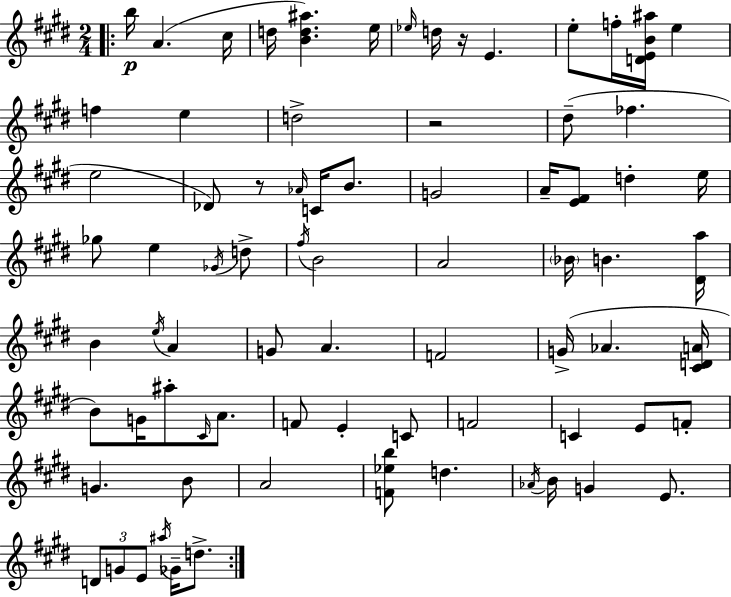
X:1
T:
M:2/4
L:1/8
K:E
|: !p!b/2 (A3 c/2 | =d/2 [B=d^a]3) e/2 | {_e/2} =d/2 z/2 =E3 | .e .=f/2 [=DEB^a]/2 e2 |
=f2 e2 | !accent!=d4 | z4 | (!tenuto!d _f3 |
e4 | _D) z {_A/2} =C/2 B3/2 | =G4 | !tenuto!A/2 [EF] .=d2 e/2 |
_g e2 {/_G/2} !accent!=d | {/f/2} B4 | A4 | _B/2 =B3 [Da]/2 |
B2 {/e/2} A2 | =G A3 | =F4 | (!accent!=G/2 _A3 [C=D=A]/2 |
B) =G/2 .^a {C/2} =A3/2 | =F .E2 =C | =F4 | =C2 E .=F |
=G3 B | A4 | [=F_eb] =d3 | {/_A/2} B/2 =G2 E3/2 |
(3=D =G E {/^a/2} !tenuto!_G/2 !accent!=d3/2 :|